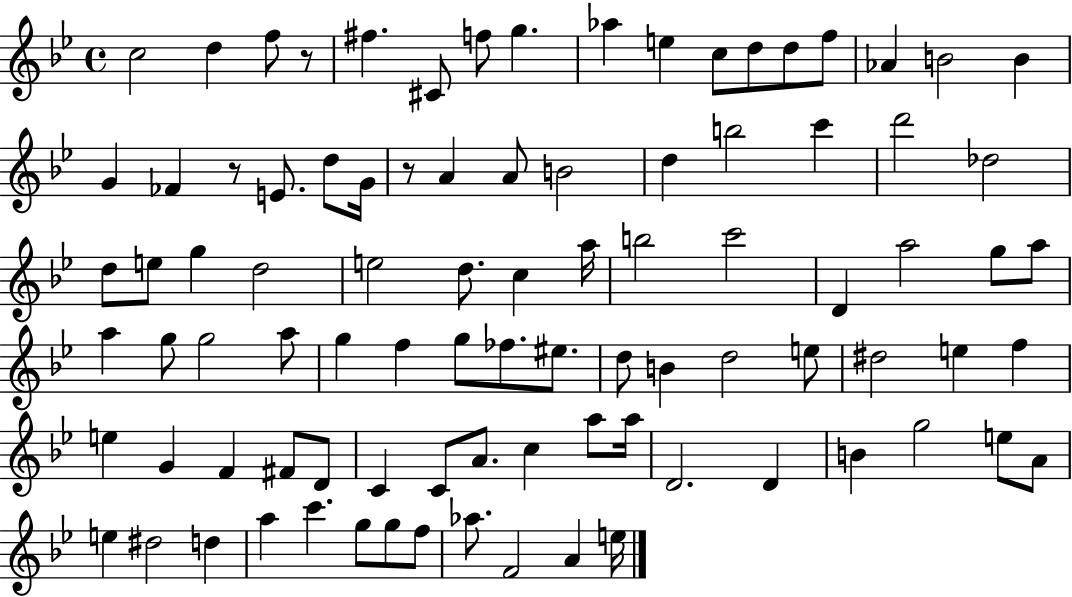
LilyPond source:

{
  \clef treble
  \time 4/4
  \defaultTimeSignature
  \key bes \major
  c''2 d''4 f''8 r8 | fis''4. cis'8 f''8 g''4. | aes''4 e''4 c''8 d''8 d''8 f''8 | aes'4 b'2 b'4 | \break g'4 fes'4 r8 e'8. d''8 g'16 | r8 a'4 a'8 b'2 | d''4 b''2 c'''4 | d'''2 des''2 | \break d''8 e''8 g''4 d''2 | e''2 d''8. c''4 a''16 | b''2 c'''2 | d'4 a''2 g''8 a''8 | \break a''4 g''8 g''2 a''8 | g''4 f''4 g''8 fes''8. eis''8. | d''8 b'4 d''2 e''8 | dis''2 e''4 f''4 | \break e''4 g'4 f'4 fis'8 d'8 | c'4 c'8 a'8. c''4 a''8 a''16 | d'2. d'4 | b'4 g''2 e''8 a'8 | \break e''4 dis''2 d''4 | a''4 c'''4. g''8 g''8 f''8 | aes''8. f'2 a'4 e''16 | \bar "|."
}